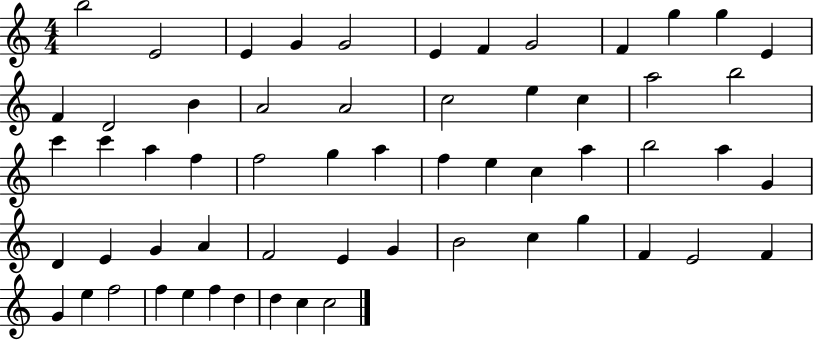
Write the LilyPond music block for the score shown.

{
  \clef treble
  \numericTimeSignature
  \time 4/4
  \key c \major
  b''2 e'2 | e'4 g'4 g'2 | e'4 f'4 g'2 | f'4 g''4 g''4 e'4 | \break f'4 d'2 b'4 | a'2 a'2 | c''2 e''4 c''4 | a''2 b''2 | \break c'''4 c'''4 a''4 f''4 | f''2 g''4 a''4 | f''4 e''4 c''4 a''4 | b''2 a''4 g'4 | \break d'4 e'4 g'4 a'4 | f'2 e'4 g'4 | b'2 c''4 g''4 | f'4 e'2 f'4 | \break g'4 e''4 f''2 | f''4 e''4 f''4 d''4 | d''4 c''4 c''2 | \bar "|."
}